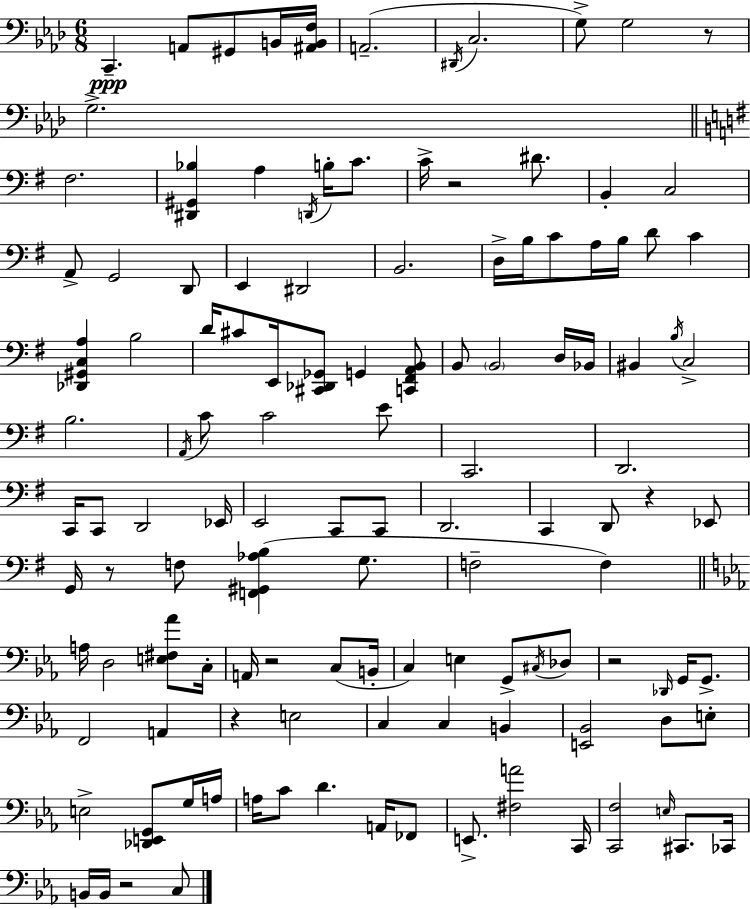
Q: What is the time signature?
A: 6/8